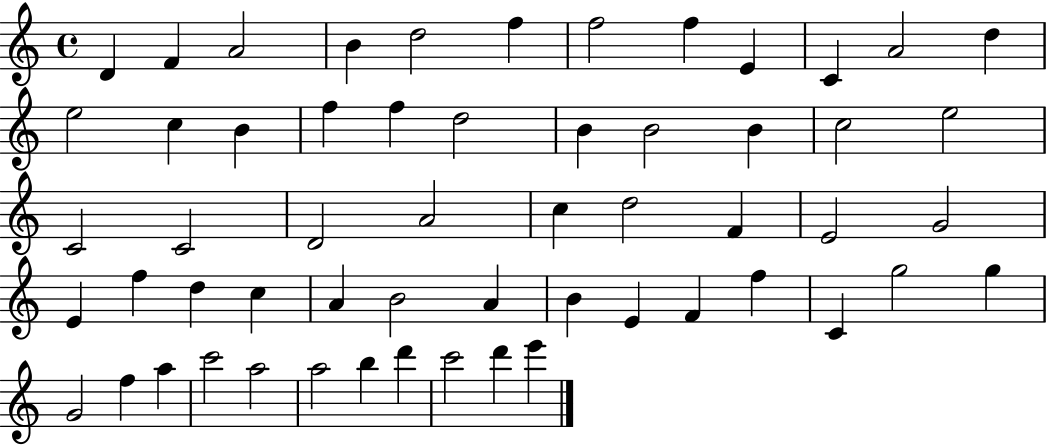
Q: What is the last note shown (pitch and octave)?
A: E6